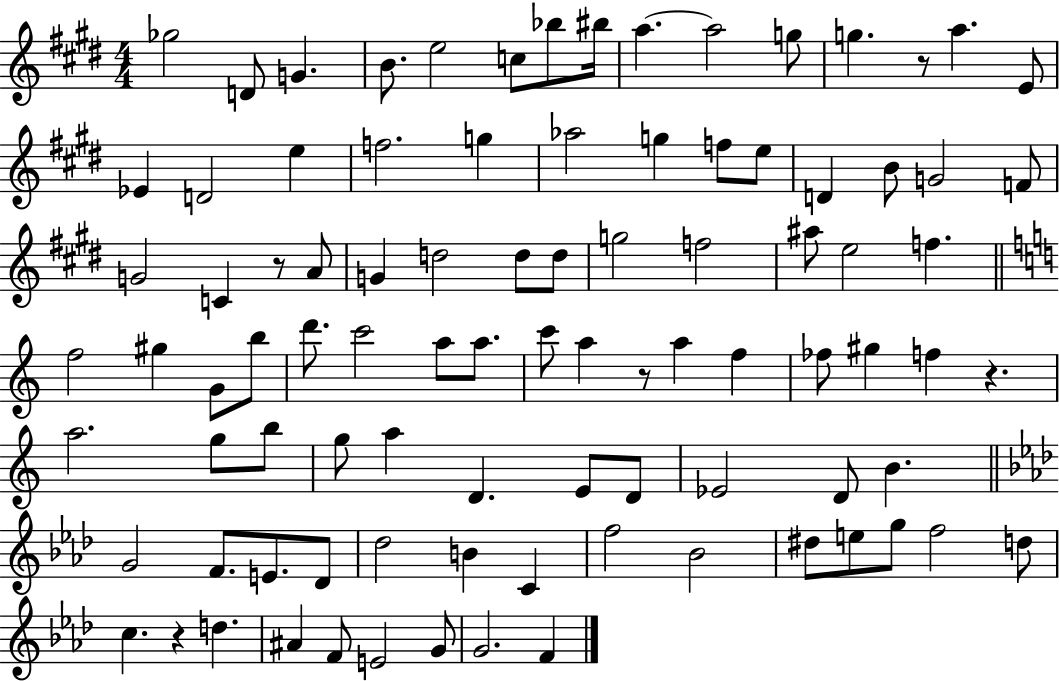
X:1
T:
M:4/4
L:1/8
K:E
_g4 =D =G3 | B3/2 e4 =c _b ^b/2 | a3- a4 =g | =g3 z a3 E |
_E2 =D4 =e2 | =f6 =g2 | _a4 =g2 =f e | =D2 B =G4 =F |
=G4 =C2 z A | =G2 =d4 =d =d | =g4 =f4 | ^a e4 =f3 ||
K:C
f4 ^g2 =G b | d'3/2 c'4 a a3/2 | c' a2 z a2 f2 | _f ^g2 =f2 z3 |
a6 g b | g a2 D3 E D | _E4 D B3 ||
K:Ab
G4 F3/2 =E3/2 D | d4 =B2 C2 | f4 B4 | ^d =e g f4 =d |
c3 z2 =d3 | ^A2 F =E4 G | G6 F2 |]